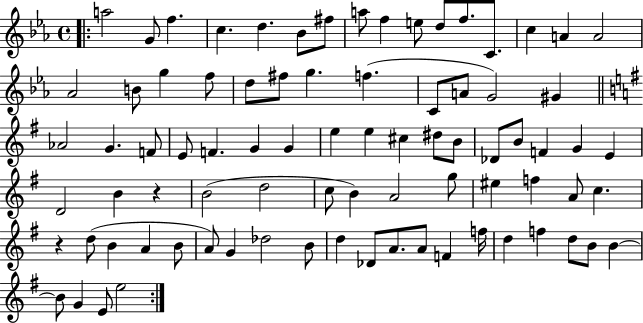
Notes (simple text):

A5/h G4/e F5/q. C5/q. D5/q. Bb4/e F#5/e A5/e F5/q E5/e D5/e F5/e. C4/e. C5/q A4/q A4/h Ab4/h B4/e G5/q F5/e D5/e F#5/e G5/q. F5/q. C4/e A4/e G4/h G#4/q Ab4/h G4/q. F4/e E4/e F4/q. G4/q G4/q E5/q E5/q C#5/q D#5/e B4/e Db4/e B4/e F4/q G4/q E4/q D4/h B4/q R/q B4/h D5/h C5/e B4/q A4/h G5/e E#5/q F5/q A4/e C5/q. R/q D5/e B4/q A4/q B4/e A4/e G4/q Db5/h B4/e D5/q Db4/e A4/e. A4/e F4/q F5/s D5/q F5/q D5/e B4/e B4/q B4/e G4/q E4/e E5/h